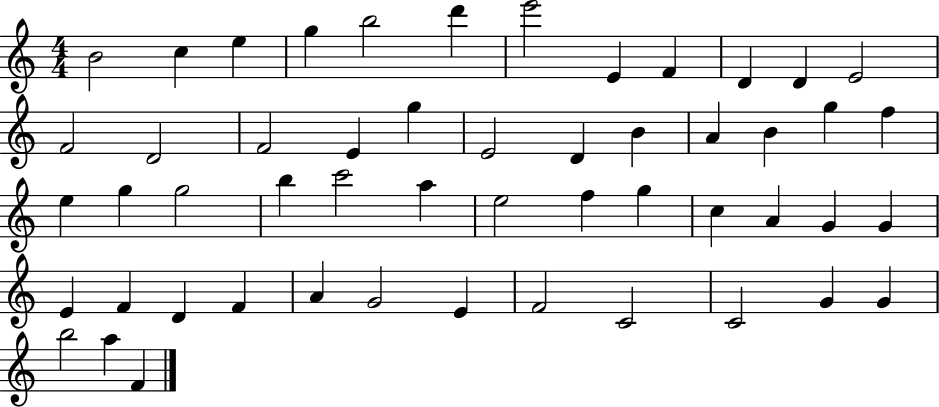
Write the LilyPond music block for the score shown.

{
  \clef treble
  \numericTimeSignature
  \time 4/4
  \key c \major
  b'2 c''4 e''4 | g''4 b''2 d'''4 | e'''2 e'4 f'4 | d'4 d'4 e'2 | \break f'2 d'2 | f'2 e'4 g''4 | e'2 d'4 b'4 | a'4 b'4 g''4 f''4 | \break e''4 g''4 g''2 | b''4 c'''2 a''4 | e''2 f''4 g''4 | c''4 a'4 g'4 g'4 | \break e'4 f'4 d'4 f'4 | a'4 g'2 e'4 | f'2 c'2 | c'2 g'4 g'4 | \break b''2 a''4 f'4 | \bar "|."
}